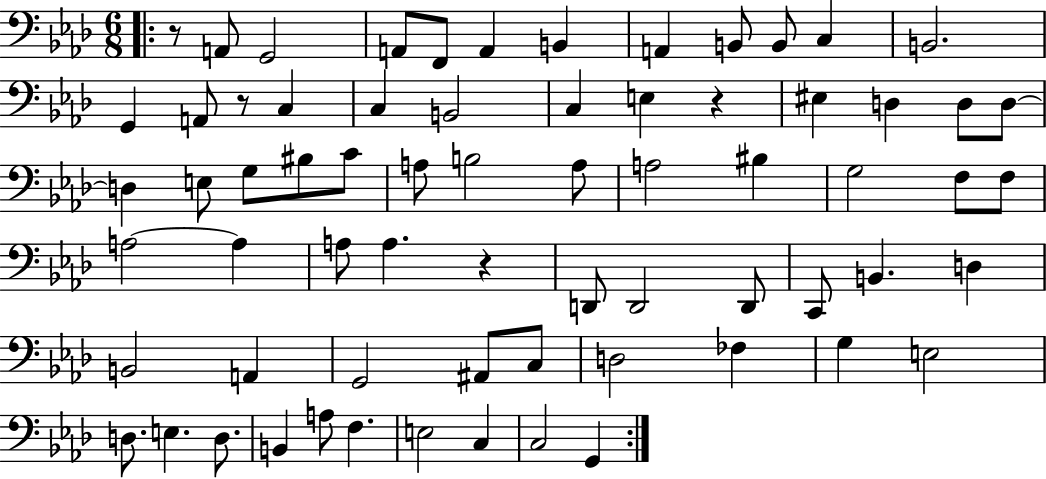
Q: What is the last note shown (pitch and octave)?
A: G2